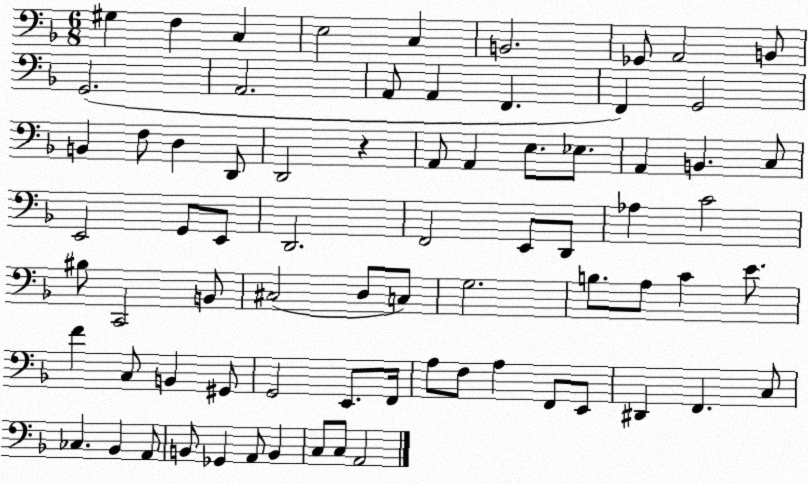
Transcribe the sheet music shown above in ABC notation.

X:1
T:
M:6/8
L:1/8
K:F clef=bass
^G,2 F,2 C,2 | E,4 C,2 | =B,,6 | _G,, A,,4 =B,, |
(G,,6 | A,,6 | A,, A,,2 F,,3 | F,,2) G,,4 |
=B,,2 F, D,2 D,, | D,,4 z2 | A,, A,,2 E,3/2 _E,3/2 | A,,2 =B,,3 C, |
E,,4 G,, E,, | D,,6 | F,,4 E,, D,, | _A,2 C4 |
^B, C,,4 =B,, | (^C,4 D, =C,) | G,6 | =B,3/2 A, C2 E3/2 |
F2 C, =B,,2 ^G,, | G,,4 E,,3/2 F,,/2 | A, F, A,2 F,, E,, | ^D,,2 F,,3 C, |
_C,3 B,,2 A,, | =B,, _G,,2 A,, =B,,2 | C, C, A,,4 |]